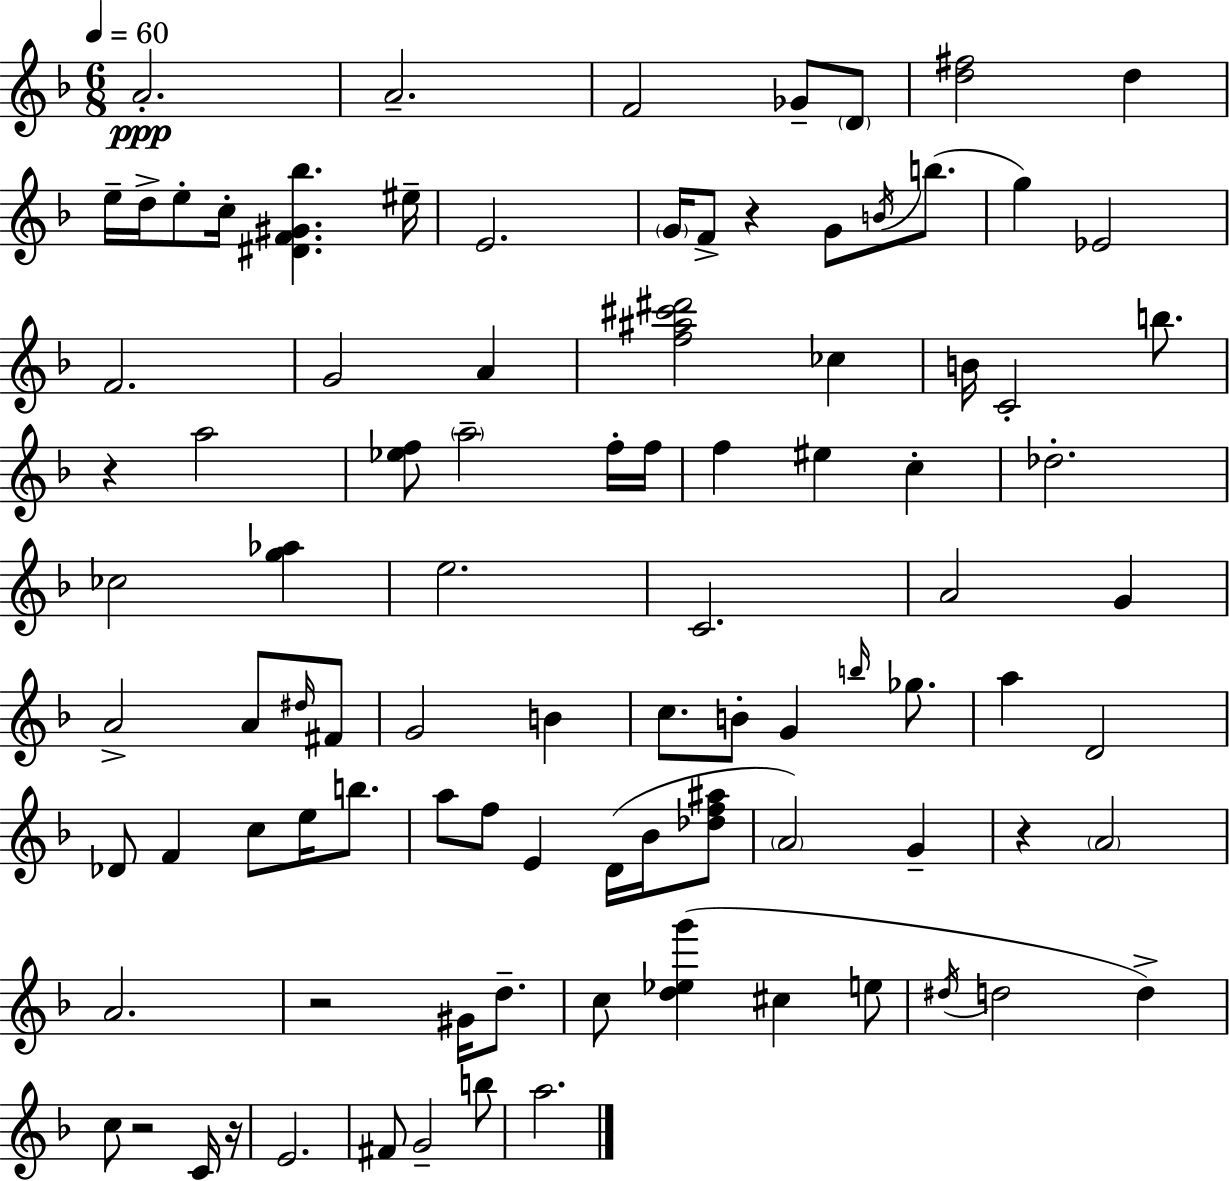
X:1
T:
M:6/8
L:1/8
Q:1/4=60
K:Dm
!ppp!.A6 | !tenuto!A6 | F4 !tenuto!_G D | [d^f]4 d2 |
!tenuto!e/2 !accent!d/2 .e .c/2 [^DF^Gb]3 !tenuto!^e/2 | E6 | G/2 !accent!F z2 G {/=B/2} (=b3/2 | g2) _E4 |
F6 | G4 A2 | [f^a^c'^d']4 _c2 | =B/2 .C4 =b3/2 |
z2 a4 | [_ef] !tenuto!a4 .f/2 f/2 | f2 ^e2 .c2 | ._d6 |
_c4 [g_a]2 | e6 | C6 | A4 G2 |
!accent!A4 A {^d/2} ^F | G4 =B2 | c3/2 .=B G2 {=b/2} _g3/2 | a2 D4 |
_D F2 c e/2 =b3/2 | a f E2 (D/2 B/2 [_df^a] | A4) !tenuto!G2 | z2 A4 |
A6 | z4 ^G/2 !tenuto!d3/2 | c ([d_eg']2 ^c2 =e | {/^d/2} =d4 !accent!=d2) |
c z4 C/2 z/2 | E6 | ^F !tenuto!G4 =b | a6 |]